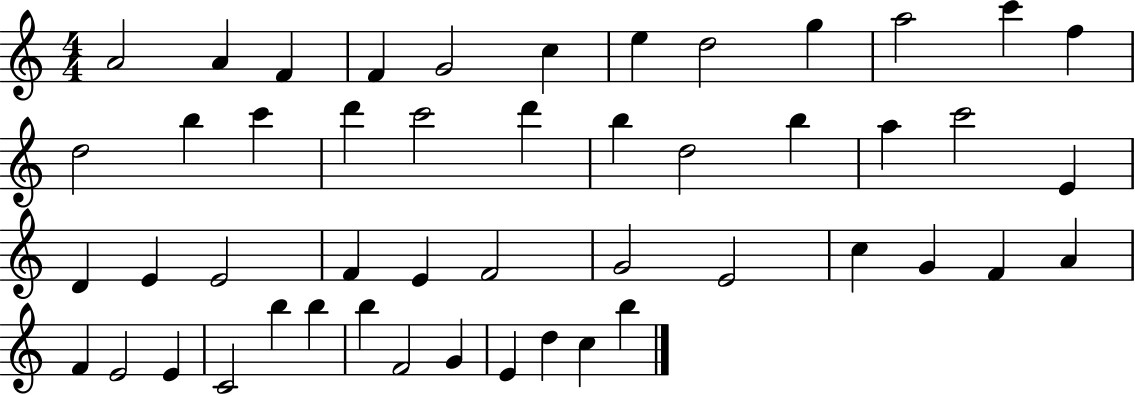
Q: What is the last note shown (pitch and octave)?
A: B5